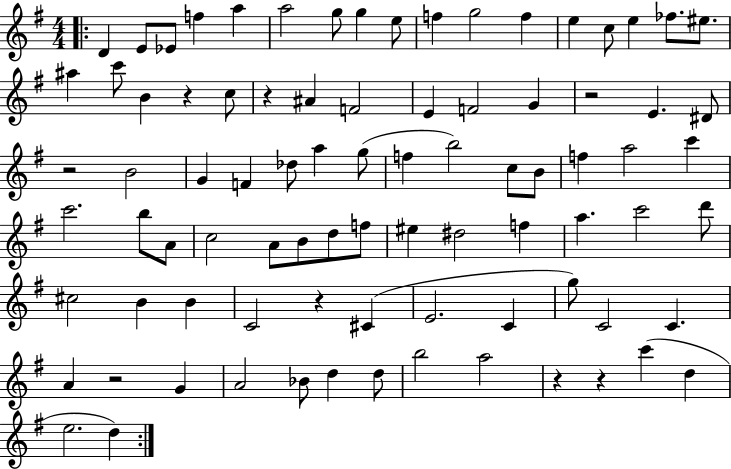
D4/q E4/e Eb4/e F5/q A5/q A5/h G5/e G5/q E5/e F5/q G5/h F5/q E5/q C5/e E5/q Fb5/e. E#5/e. A#5/q C6/e B4/q R/q C5/e R/q A#4/q F4/h E4/q F4/h G4/q R/h E4/q. D#4/e R/h B4/h G4/q F4/q Db5/e A5/q G5/e F5/q B5/h C5/e B4/e F5/q A5/h C6/q C6/h. B5/e A4/e C5/h A4/e B4/e D5/e F5/e E#5/q D#5/h F5/q A5/q. C6/h D6/e C#5/h B4/q B4/q C4/h R/q C#4/q E4/h. C4/q G5/e C4/h C4/q. A4/q R/h G4/q A4/h Bb4/e D5/q D5/e B5/h A5/h R/q R/q C6/q D5/q E5/h. D5/q